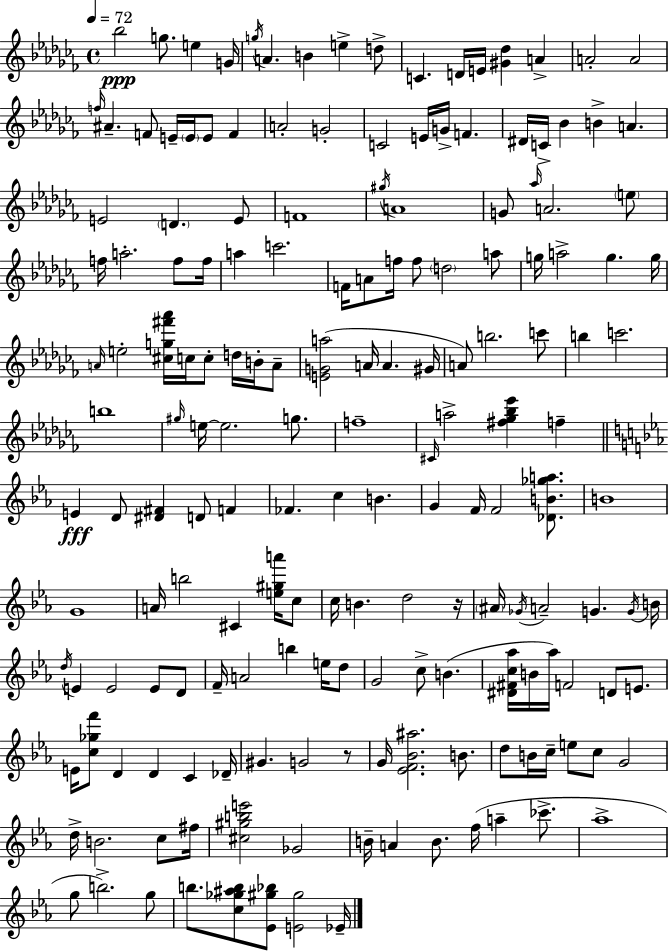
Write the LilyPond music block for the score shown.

{
  \clef treble
  \time 4/4
  \defaultTimeSignature
  \key aes \minor
  \tempo 4 = 72
  bes''2\ppp g''8. e''4 g'16 | \acciaccatura { g''16 } a'4. b'4 e''4-> d''8-> | c'4. d'16 e'16 <gis' des''>4 a'4-> | a'2-. a'2 | \break \grace { f''16 } ais'4.-- f'8 e'16-- \parenthesize e'16 e'8 f'4 | a'2-. g'2-. | c'2 e'16 g'16-> f'4. | dis'16 c'16-> bes'4 b'4-> a'4. | \break e'2 \parenthesize d'4. e'8 | f'1 | \acciaccatura { gis''16 } a'1 | g'8 \grace { aes''16 } a'2. \parenthesize e''8 | \break f''16 a''2.-. f''8 f''16 | a''4 c'''2. | f'16 a'8 f''16 f''8 \parenthesize d''2 a''8 | g''16 a''2-> g''4. g''16 | \break \grace { a'16 } e''2-. <cis'' g'' fis''' aes'''>16 c''16 c''8-. d''16 b'16-. a'8-- | <e' g' a''>2( a'16 a'4. gis'16 | a'8) b''2. c'''8 | b''4 c'''2. | \break b''1 | \grace { gis''16 } e''16~ e''2. g''8. | f''1-- | \grace { cis'16 } a''2-> <fis'' ges'' bes'' ees'''>4 f''4-- | \break \bar "||" \break \key c \minor e'4\fff d'8 <dis' fis'>4 d'8 f'4 | fes'4. c''4 b'4. | g'4 f'16 f'2 <des' b' ges'' a''>8. | b'1 | \break g'1 | a'16 b''2 cis'4 <e'' gis'' a'''>16 c''8 | c''16 b'4. d''2 r16 | \parenthesize ais'16 \acciaccatura { ges'16 } a'2-- g'4. \acciaccatura { g'16 } b'16 | \break \acciaccatura { d''16 } e'4 e'2 e'8 d'8 | f'16-- a'2 b''4 e''16 d''8 | g'2 c''8-> b'4.( | <dis' fis' c'' aes''>16 b'16 aes''16) f'2 d'8 e'8. | \break e'16 <c'' ges'' f'''>8 d'4 d'4 c'4 des'16-- | gis'4. g'2 r8 | g'16 <ees' f' bes' ais''>2. b'8. | d''8 b'16 c''16-- e''8 c''8 g'2 | \break d''16-> b'2. c''8 fis''16 | <cis'' gis'' b'' e'''>2 ges'2 | b'16-- a'4 b'8. f''16( a''4-- ces'''8.-> | aes''1-> | \break g''8 b''2.->) g''8 | b''8. <c'' ges'' ais'' b''>8 <ees' gis'' bes''>8 <e' gis''>2 ees'16-- | \bar "|."
}